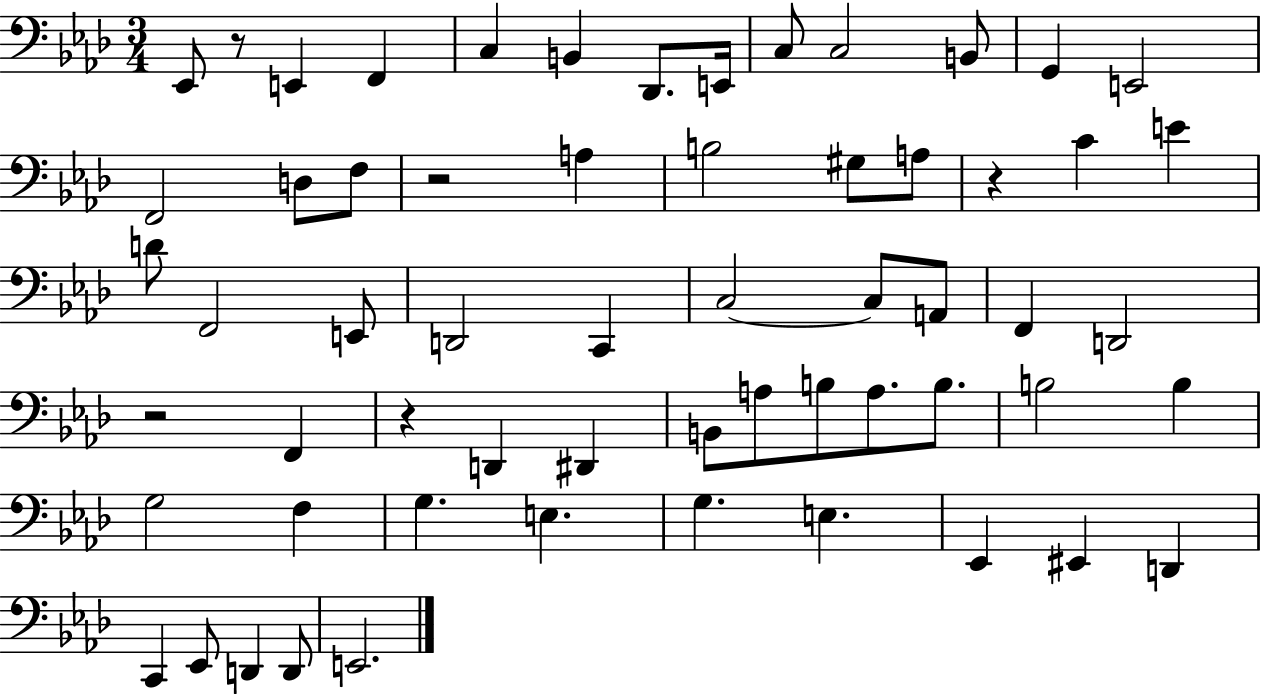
{
  \clef bass
  \numericTimeSignature
  \time 3/4
  \key aes \major
  ees,8 r8 e,4 f,4 | c4 b,4 des,8. e,16 | c8 c2 b,8 | g,4 e,2 | \break f,2 d8 f8 | r2 a4 | b2 gis8 a8 | r4 c'4 e'4 | \break d'8 f,2 e,8 | d,2 c,4 | c2~ c8 a,8 | f,4 d,2 | \break r2 f,4 | r4 d,4 dis,4 | b,8 a8 b8 a8. b8. | b2 b4 | \break g2 f4 | g4. e4. | g4. e4. | ees,4 eis,4 d,4 | \break c,4 ees,8 d,4 d,8 | e,2. | \bar "|."
}